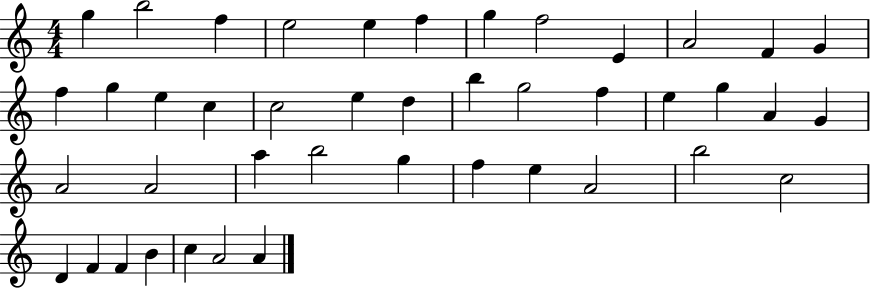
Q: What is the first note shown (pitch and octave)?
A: G5